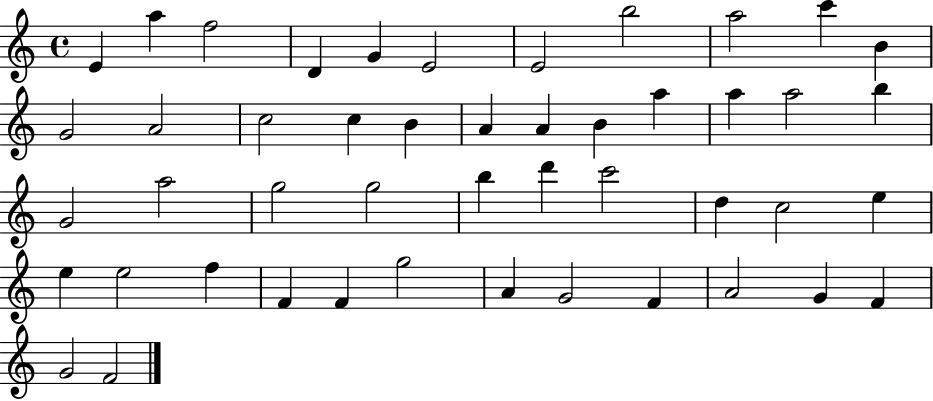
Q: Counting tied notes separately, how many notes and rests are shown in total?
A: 47